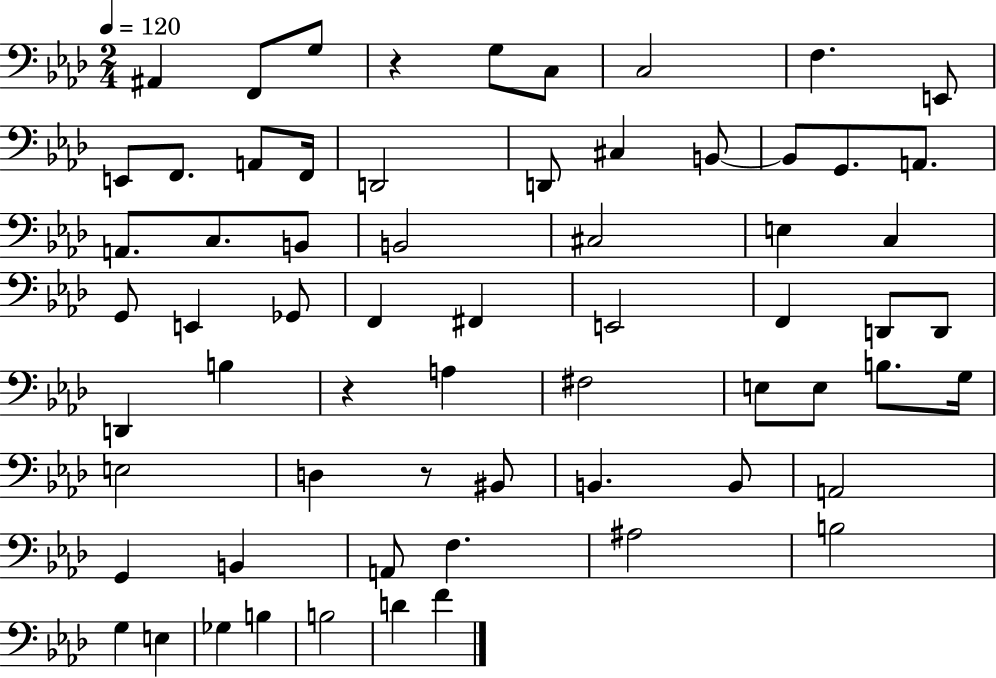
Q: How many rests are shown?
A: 3